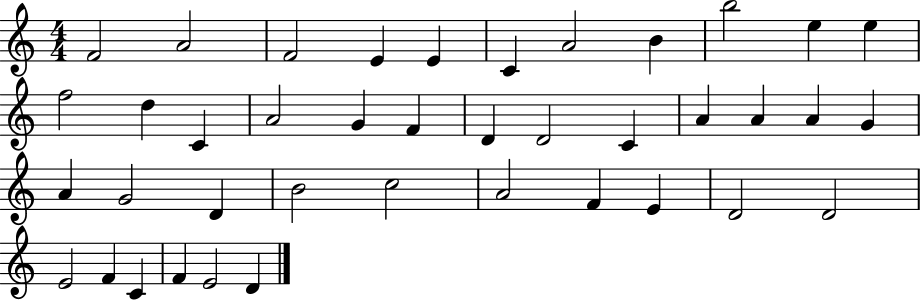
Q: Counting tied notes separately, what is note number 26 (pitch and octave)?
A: G4